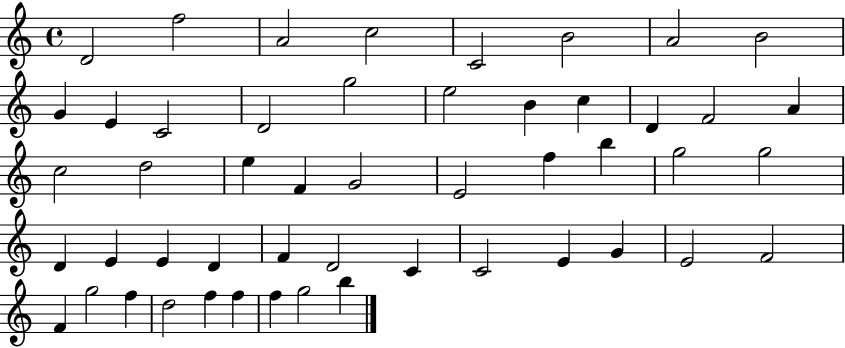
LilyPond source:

{
  \clef treble
  \time 4/4
  \defaultTimeSignature
  \key c \major
  d'2 f''2 | a'2 c''2 | c'2 b'2 | a'2 b'2 | \break g'4 e'4 c'2 | d'2 g''2 | e''2 b'4 c''4 | d'4 f'2 a'4 | \break c''2 d''2 | e''4 f'4 g'2 | e'2 f''4 b''4 | g''2 g''2 | \break d'4 e'4 e'4 d'4 | f'4 d'2 c'4 | c'2 e'4 g'4 | e'2 f'2 | \break f'4 g''2 f''4 | d''2 f''4 f''4 | f''4 g''2 b''4 | \bar "|."
}